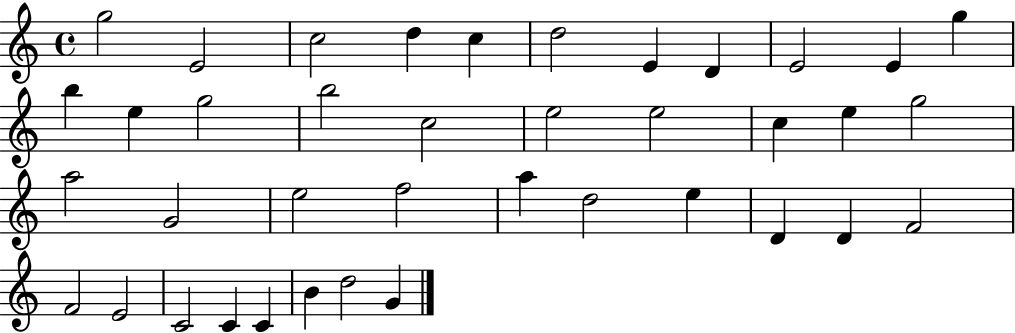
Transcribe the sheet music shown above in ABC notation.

X:1
T:
M:C
L:1/8
K:C
g4 E4 | c4 d2 c2 | d4 E2 D2 | E4 E2 g2 |
b2 e2 g4 | b4 c4 | e4 e4 | c2 e2 g4 |
a4 G4 | e4 f4 | a2 d4 e2 | D2 D2 F4 |
F4 E4 | C4 C2 C2 | B2 d4 G2 |]